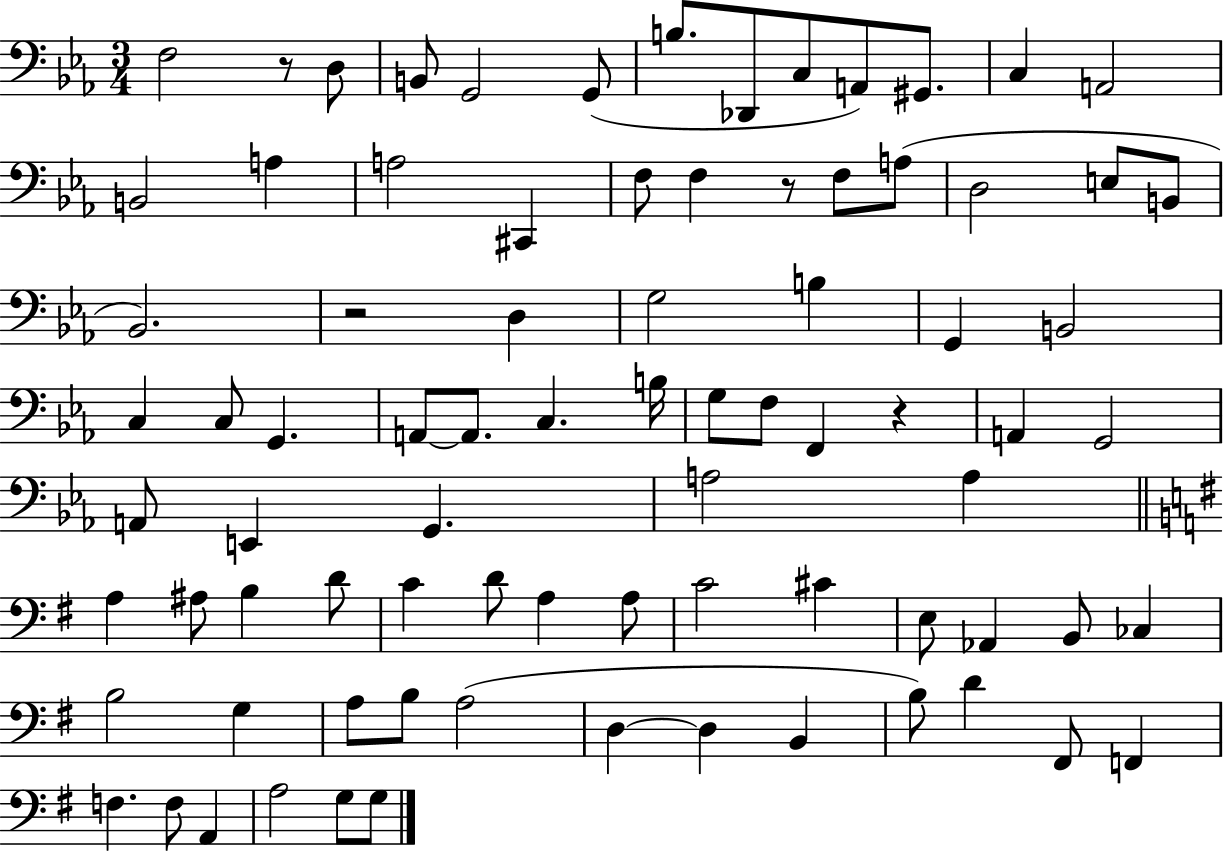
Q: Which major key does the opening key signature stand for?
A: Eb major